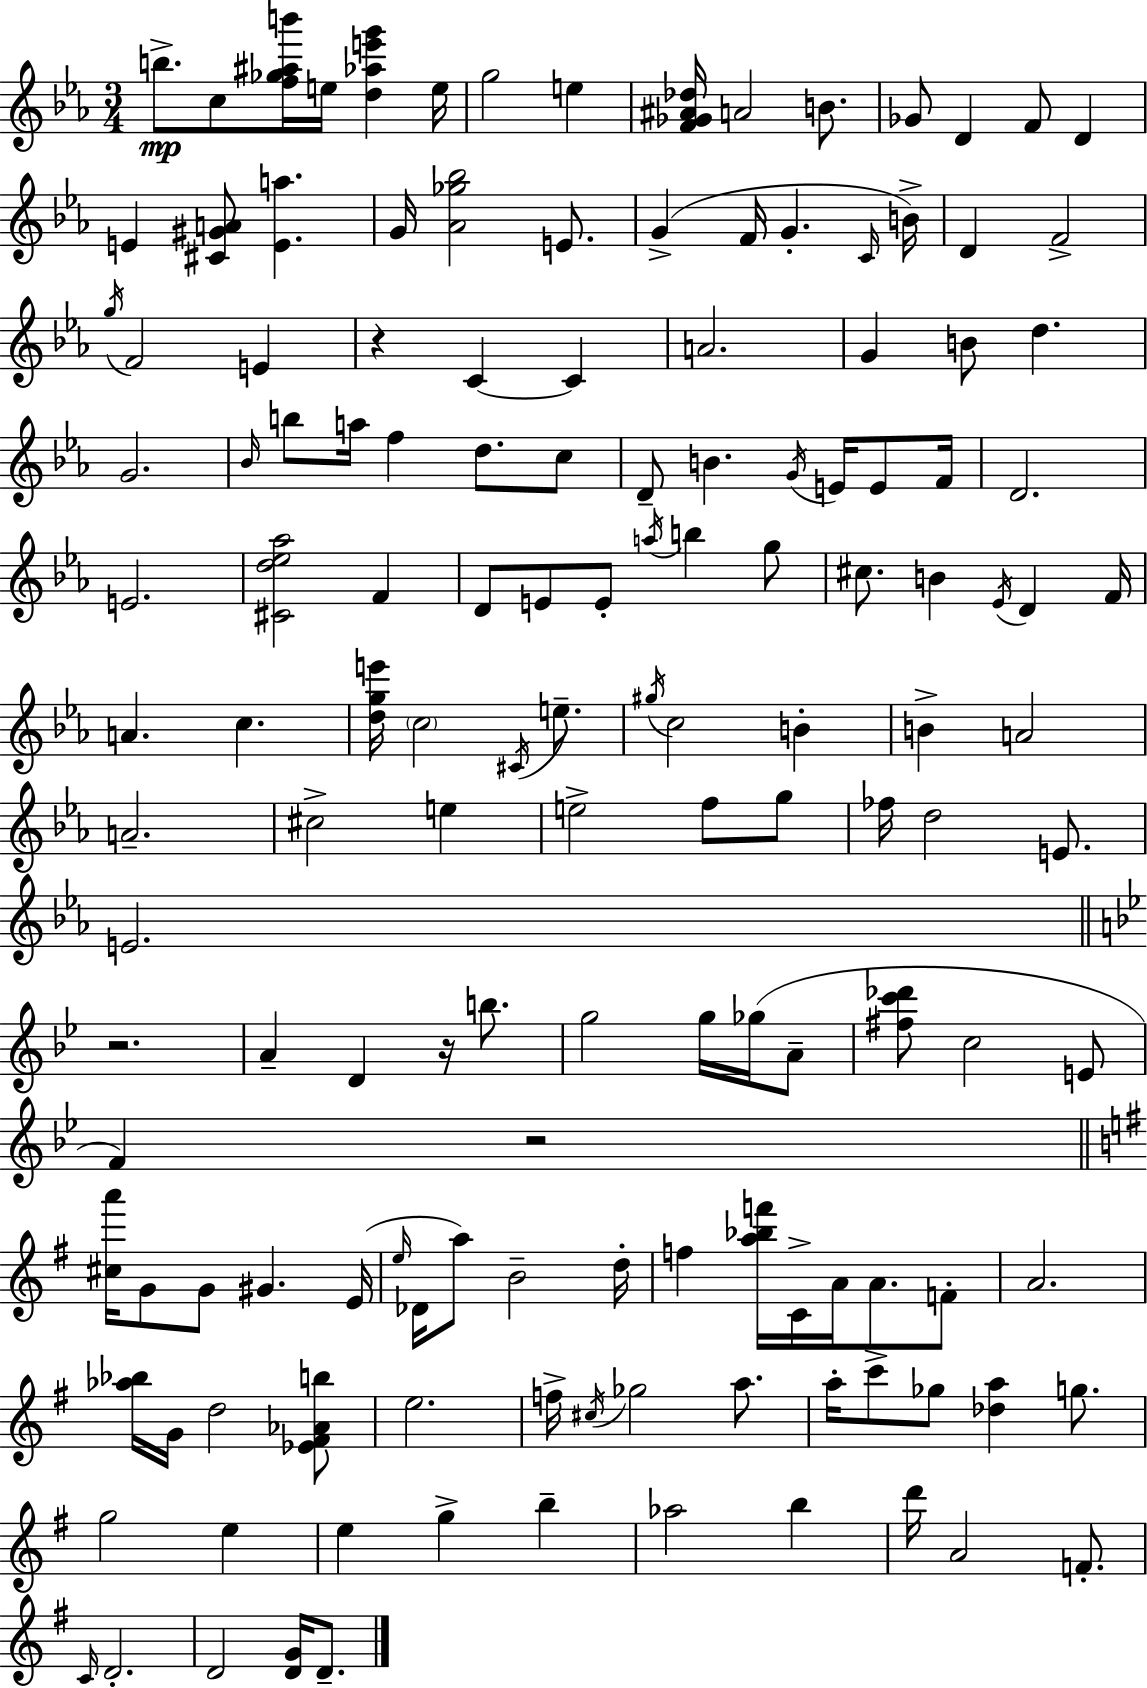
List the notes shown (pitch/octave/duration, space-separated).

B5/e. C5/e [F5,Gb5,A#5,B6]/s E5/s [D5,Ab5,E6,G6]/q E5/s G5/h E5/q [F4,Gb4,A#4,Db5]/s A4/h B4/e. Gb4/e D4/q F4/e D4/q E4/q [C#4,G#4,A4]/e [E4,A5]/q. G4/s [Ab4,Gb5,Bb5]/h E4/e. G4/q F4/s G4/q. {C4/s} B4/s D4/q F4/h {G5/s} F4/h E4/q R/q C4/q C4/q A4/h. G4/q B4/e D5/q. G4/h. {Bb4/s} B5/e A5/s F5/q D5/e. C5/e D4/e B4/q. {G4/s} E4/s E4/e F4/s D4/h. E4/h. [C#4,D5,Eb5,Ab5]/h F4/q D4/e E4/e E4/e {A5/s} B5/q G5/e C#5/e. B4/q {Eb4/s} D4/q F4/s A4/q. C5/q. [D5,G5,E6]/s C5/h {C#4/s} E5/e. {G#5/s} C5/h B4/q B4/q A4/h A4/h. C#5/h E5/q E5/h F5/e G5/e Fb5/s D5/h E4/e. E4/h. R/h. A4/q D4/q R/s B5/e. G5/h G5/s Gb5/s A4/e [F#5,C6,Db6]/e C5/h E4/e F4/q R/h [C#5,A6]/s G4/e G4/e G#4/q. E4/s {E5/s} Db4/s A5/e B4/h D5/s F5/q [A5,Bb5,F6]/s C4/s A4/s A4/e. F4/e A4/h. [Ab5,Bb5]/s G4/s D5/h [Eb4,F#4,Ab4,B5]/e E5/h. F5/s {C#5/s} Gb5/h A5/e. A5/s C6/e Gb5/e [Db5,A5]/q G5/e. G5/h E5/q E5/q G5/q B5/q Ab5/h B5/q D6/s A4/h F4/e. {C4/s} D4/h. D4/h [D4,G4]/s D4/e.